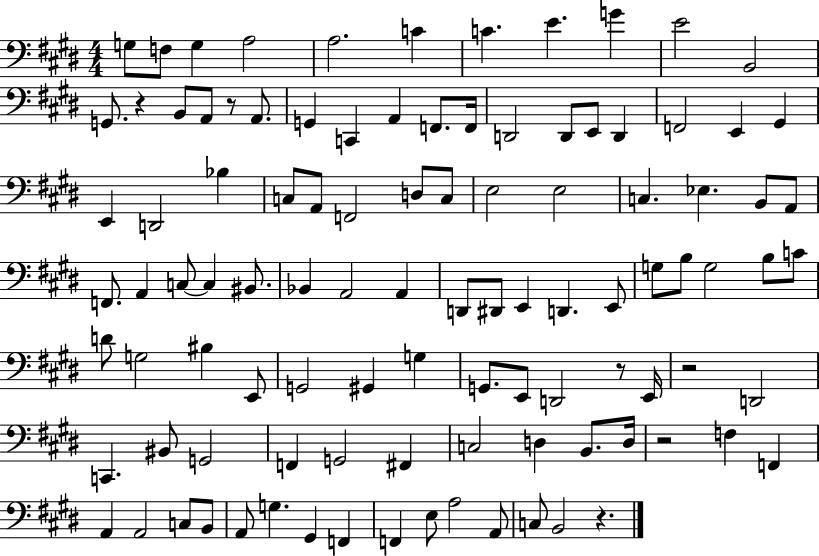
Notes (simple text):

G3/e F3/e G3/q A3/h A3/h. C4/q C4/q. E4/q. G4/q E4/h B2/h G2/e. R/q B2/e A2/e R/e A2/e. G2/q C2/q A2/q F2/e. F2/s D2/h D2/e E2/e D2/q F2/h E2/q G#2/q E2/q D2/h Bb3/q C3/e A2/e F2/h D3/e C3/e E3/h E3/h C3/q. Eb3/q. B2/e A2/e F2/e. A2/q C3/e C3/q B#2/e. Bb2/q A2/h A2/q D2/e D#2/e E2/q D2/q. E2/e G3/e B3/e G3/h B3/e C4/e D4/e G3/h B#3/q E2/e G2/h G#2/q G3/q G2/e. E2/e D2/h R/e E2/s R/h D2/h C2/q. B#2/e G2/h F2/q G2/h F#2/q C3/h D3/q B2/e. D3/s R/h F3/q F2/q A2/q A2/h C3/e B2/e A2/e G3/q. G#2/q F2/q F2/q E3/e A3/h A2/e C3/e B2/h R/q.